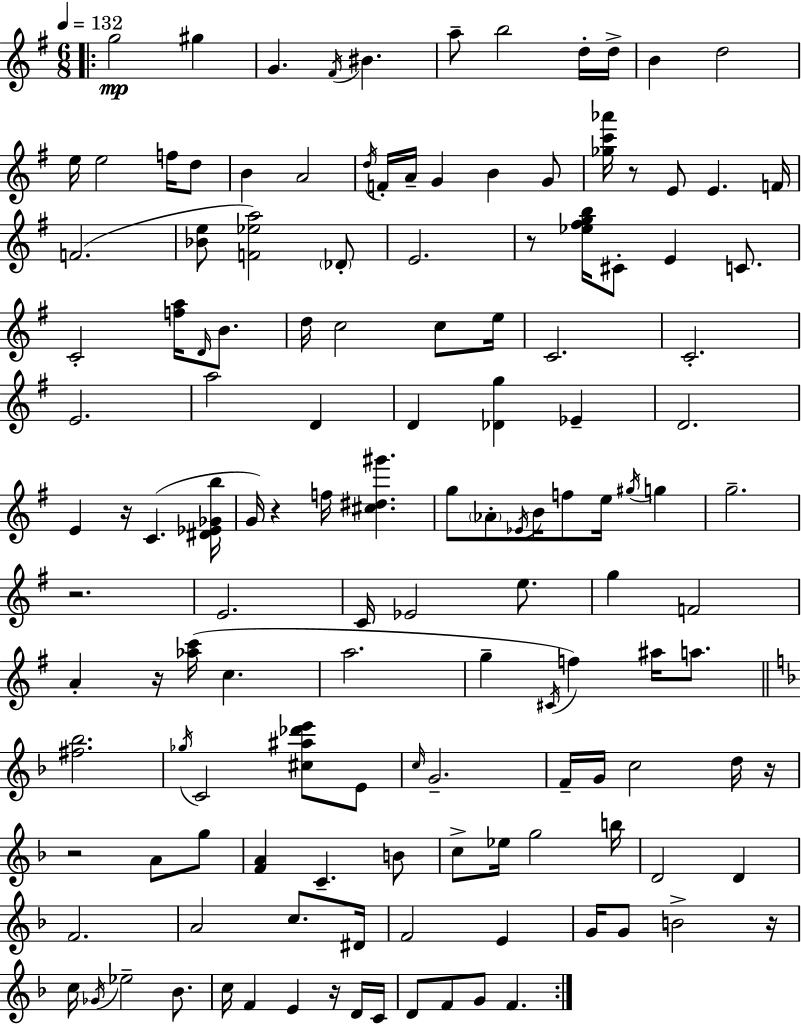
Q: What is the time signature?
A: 6/8